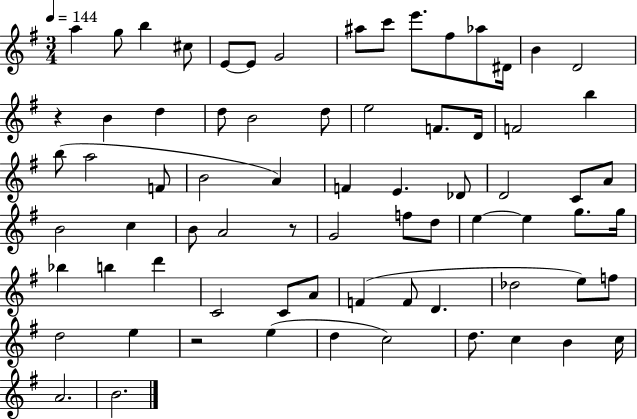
{
  \clef treble
  \numericTimeSignature
  \time 3/4
  \key g \major
  \tempo 4 = 144
  a''4 g''8 b''4 cis''8 | e'8~ e'8 g'2 | ais''8 c'''8 e'''8. fis''8 aes''8 dis'16 | b'4 d'2 | \break r4 b'4 d''4 | d''8 b'2 d''8 | e''2 f'8. d'16 | f'2 b''4 | \break b''8( a''2 f'8 | b'2 a'4) | f'4 e'4. des'8 | d'2 c'8 a'8 | \break b'2 c''4 | b'8 a'2 r8 | g'2 f''8 d''8 | e''4~ e''4 g''8. g''16 | \break bes''4 b''4 d'''4 | c'2 c'8 a'8 | f'4( f'8 d'4. | des''2 e''8) f''8 | \break d''2 e''4 | r2 e''4( | d''4 c''2) | d''8. c''4 b'4 c''16 | \break a'2. | b'2. | \bar "|."
}